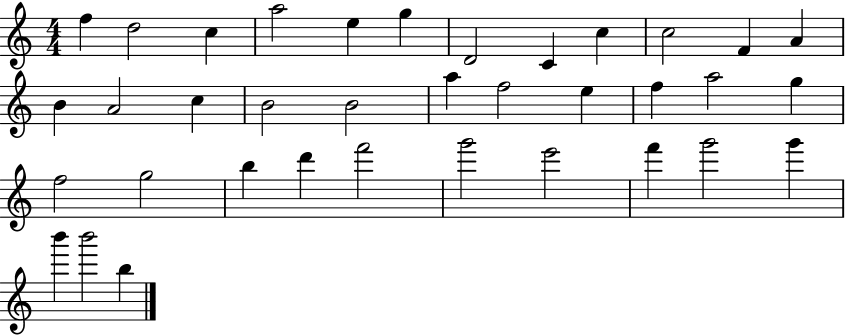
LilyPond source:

{
  \clef treble
  \numericTimeSignature
  \time 4/4
  \key c \major
  f''4 d''2 c''4 | a''2 e''4 g''4 | d'2 c'4 c''4 | c''2 f'4 a'4 | \break b'4 a'2 c''4 | b'2 b'2 | a''4 f''2 e''4 | f''4 a''2 g''4 | \break f''2 g''2 | b''4 d'''4 f'''2 | g'''2 e'''2 | f'''4 g'''2 g'''4 | \break b'''4 b'''2 b''4 | \bar "|."
}